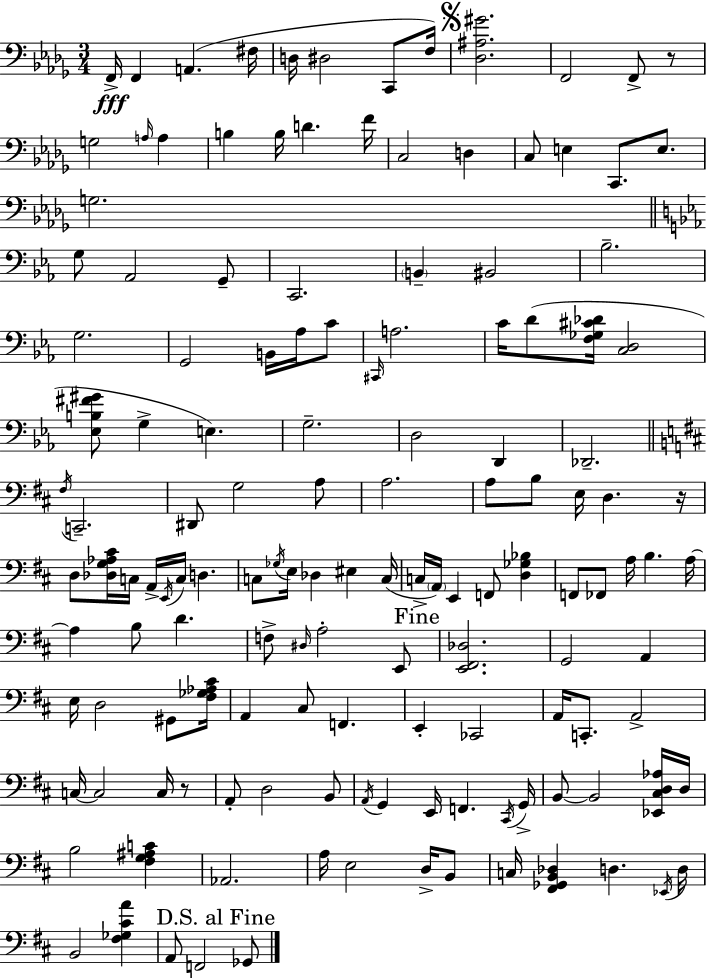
F2/s F2/q A2/q. F#3/s D3/s D#3/h C2/e F3/s [Db3,A#3,G#4]/h. F2/h F2/e R/e G3/h {A3/s} A3/q B3/q B3/s D4/q. F4/s C3/h D3/q C3/e E3/q C2/e. E3/e. G3/h. G3/e Ab2/h G2/e C2/h. B2/q B#2/h Bb3/h. G3/h. G2/h B2/s Ab3/s C4/e {C#2/s} A3/h. C4/s D4/e [F3,Gb3,C#4,Db4]/s [C3,D3]/h [Eb3,B3,F#4,G#4]/e G3/q E3/q. G3/h. D3/h D2/q Db2/h. {F#3/s} C2/h. D#2/e G3/h A3/e A3/h. A3/e B3/e E3/s D3/q. R/s D3/e [Db3,G3,Ab3,C#4]/s C3/s A2/s {E2/s} C3/s D3/q. C3/e {Gb3/s} E3/s Db3/q E#3/q C3/s C3/s A2/s E2/q F2/e [D3,Gb3,Bb3]/q F2/e Fb2/e A3/s B3/q. A3/s A3/q B3/e D4/q. F3/e {D#3/s} A3/h E2/e [E2,F#2,Db3]/h. G2/h A2/q E3/s D3/h G#2/e [F#3,Gb3,Ab3,C#4]/s A2/q C#3/e F2/q. E2/q Cb2/h A2/s C2/e. A2/h C3/s C3/h C3/s R/e A2/e D3/h B2/e {A2/s} G2/q E2/s F2/q. {C#2/s} G2/s B2/e B2/h [Eb2,C#3,D3,Ab3]/s D3/s B3/h [F#3,G3,A#3,C4]/q Ab2/h. A3/s E3/h D3/s B2/e C3/s [F#2,Gb2,B2,Db3]/q D3/q. {Eb2/s} D3/s B2/h [F#3,Gb3,C#4,A4]/q A2/e F2/h Gb2/e